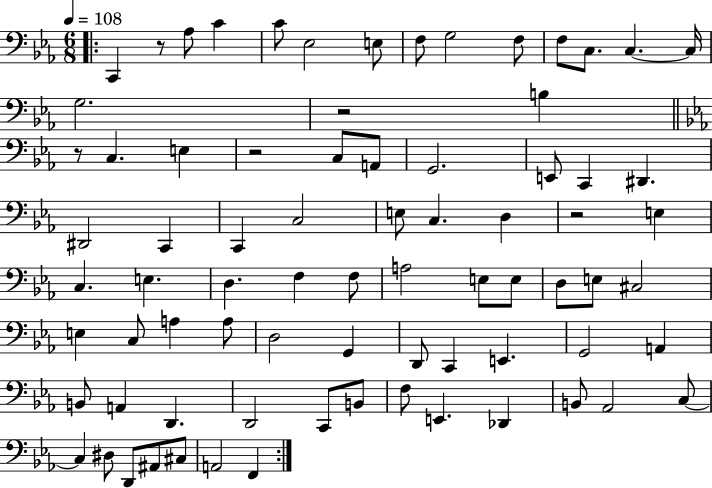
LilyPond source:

{
  \clef bass
  \numericTimeSignature
  \time 6/8
  \key ees \major
  \tempo 4 = 108
  \repeat volta 2 { \bar ".|:" c,4 r8 aes8 c'4 | c'8 ees2 e8 | f8 g2 f8 | f8 c8. c4.~ c16 | \break g2. | r2 b4 | \bar "||" \break \key c \minor r8 c4. e4 | r2 c8 a,8 | g,2. | e,8 c,4 dis,4. | \break dis,2 c,4 | c,4 c2 | e8 c4. d4 | r2 e4 | \break c4. e4. | d4. f4 f8 | a2 e8 e8 | d8 e8 cis2 | \break e4 c8 a4 a8 | d2 g,4 | d,8 c,4 e,4. | g,2 a,4 | \break b,8 a,4 d,4. | d,2 c,8 b,8 | f8 e,4. des,4 | b,8 aes,2 c8~ | \break c4 dis8 d,8 ais,8 cis8 | a,2 f,4 | }
}